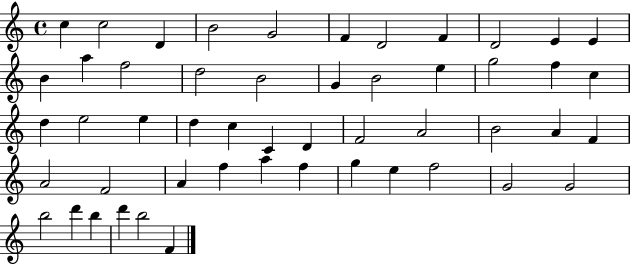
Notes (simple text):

C5/q C5/h D4/q B4/h G4/h F4/q D4/h F4/q D4/h E4/q E4/q B4/q A5/q F5/h D5/h B4/h G4/q B4/h E5/q G5/h F5/q C5/q D5/q E5/h E5/q D5/q C5/q C4/q D4/q F4/h A4/h B4/h A4/q F4/q A4/h F4/h A4/q F5/q A5/q F5/q G5/q E5/q F5/h G4/h G4/h B5/h D6/q B5/q D6/q B5/h F4/q